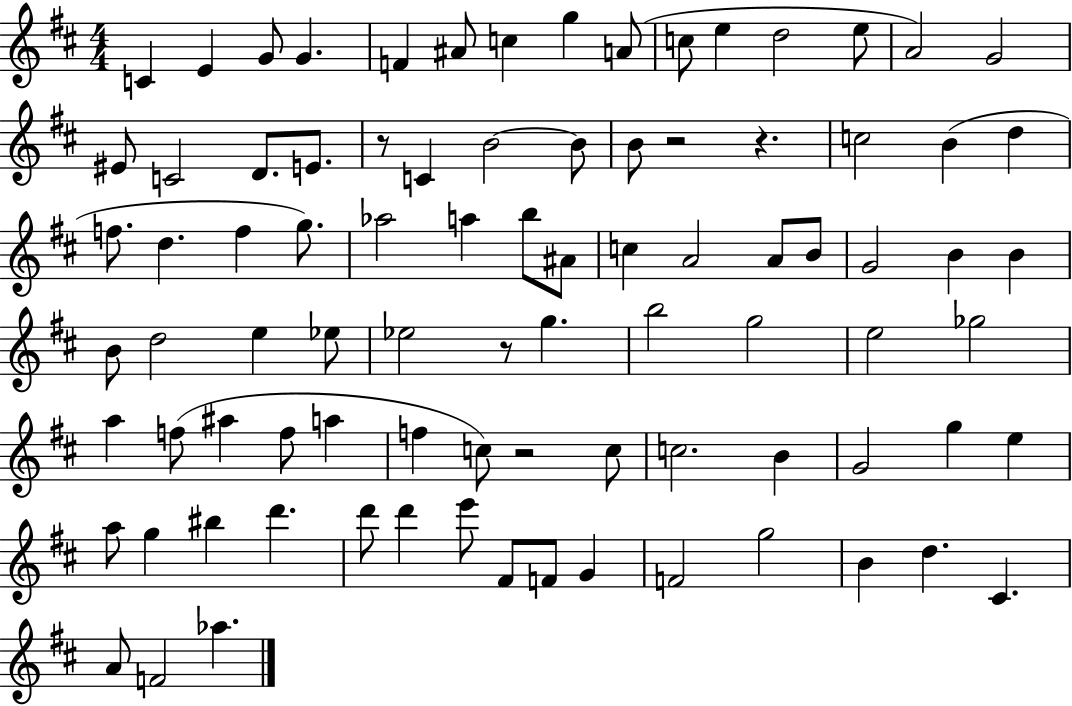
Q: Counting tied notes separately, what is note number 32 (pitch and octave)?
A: A5